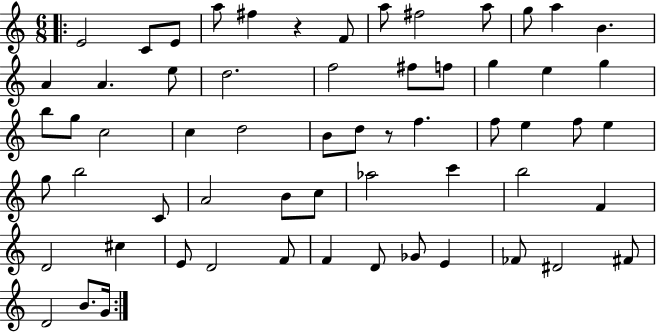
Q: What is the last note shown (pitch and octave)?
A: G4